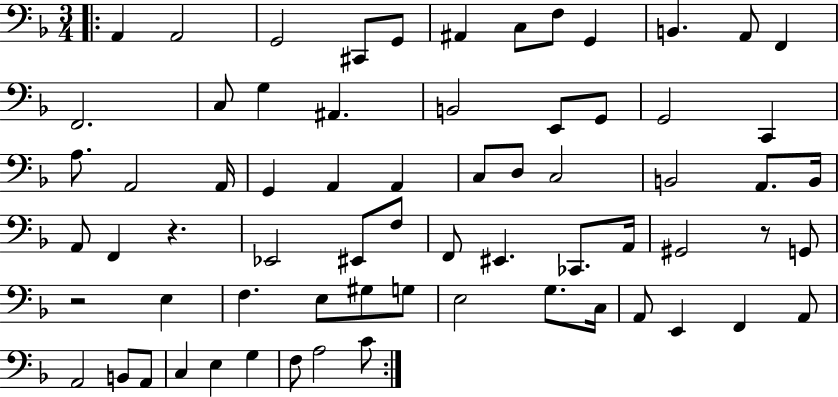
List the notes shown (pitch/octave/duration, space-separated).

A2/q A2/h G2/h C#2/e G2/e A#2/q C3/e F3/e G2/q B2/q. A2/e F2/q F2/h. C3/e G3/q A#2/q. B2/h E2/e G2/e G2/h C2/q A3/e. A2/h A2/s G2/q A2/q A2/q C3/e D3/e C3/h B2/h A2/e. B2/s A2/e F2/q R/q. Eb2/h E#2/e F3/e F2/e E#2/q. Cb2/e. A2/s G#2/h R/e G2/e R/h E3/q F3/q. E3/e G#3/e G3/e E3/h G3/e. C3/s A2/e E2/q F2/q A2/e A2/h B2/e A2/e C3/q E3/q G3/q F3/e A3/h C4/e